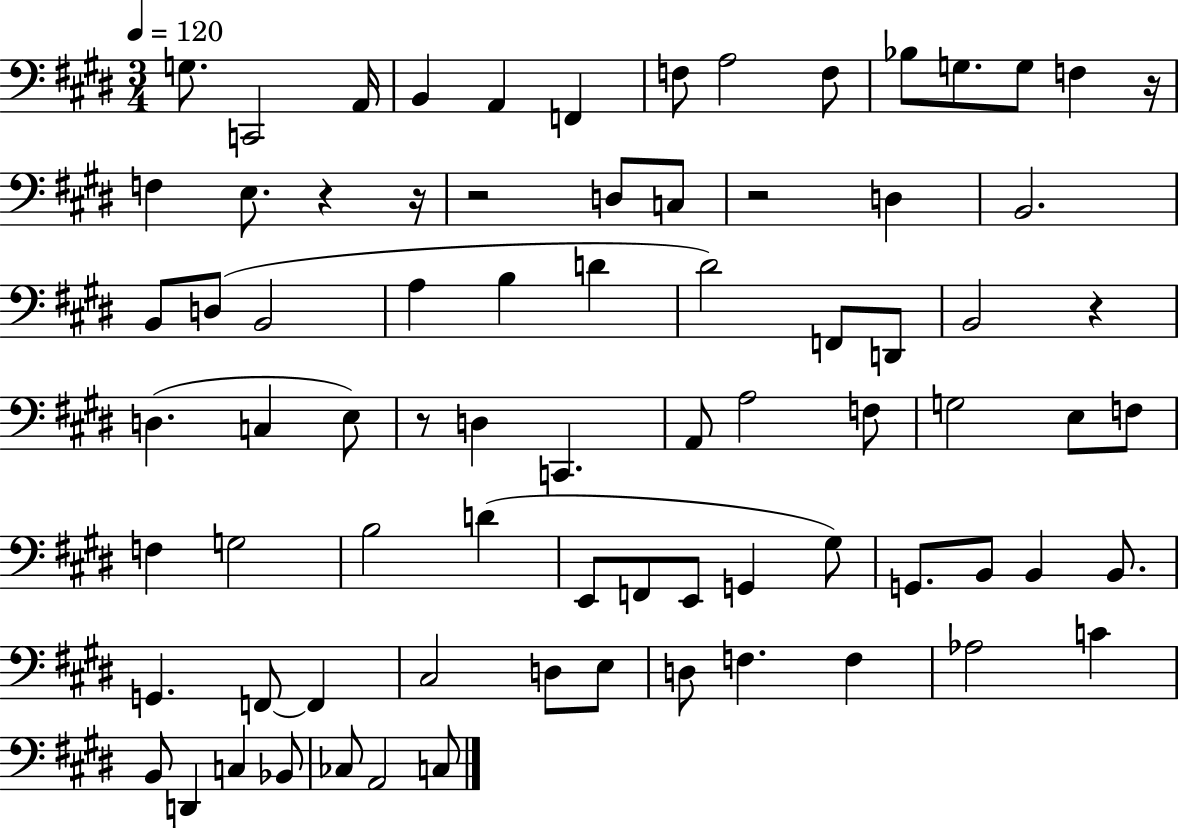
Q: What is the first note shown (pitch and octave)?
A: G3